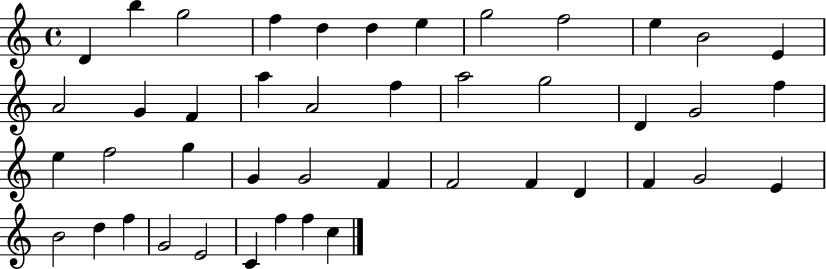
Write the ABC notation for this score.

X:1
T:
M:C
L:1/8
K:C
D2 b2 g4 | f2 d2 d2 e2 | g4 f4 | e2 B4 E2 |
A4 G2 F2 | a2 A4 f2 | a4 g4 | D2 G4 f2 |
e2 f4 g2 | G2 G4 F2 | F4 F2 D2 | F2 G4 E2 |
B4 d2 f2 | G4 E4 | C2 f2 f2 c2 |]